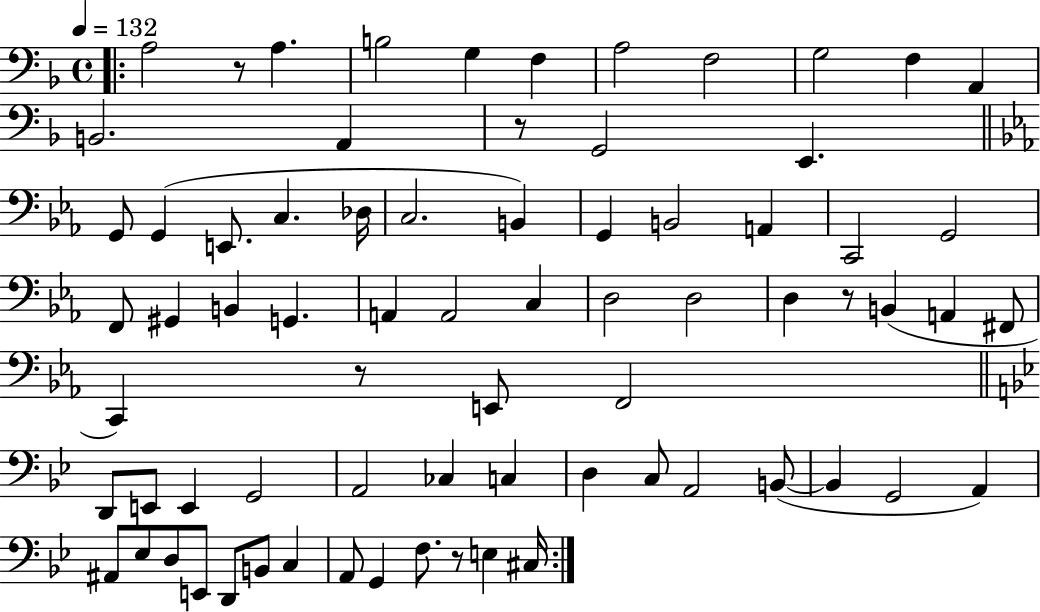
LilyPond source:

{
  \clef bass
  \time 4/4
  \defaultTimeSignature
  \key f \major
  \tempo 4 = 132
  \repeat volta 2 { \bar ".|:" a2 r8 a4. | b2 g4 f4 | a2 f2 | g2 f4 a,4 | \break b,2. a,4 | r8 g,2 e,4. | \bar "||" \break \key c \minor g,8 g,4( e,8. c4. des16 | c2. b,4) | g,4 b,2 a,4 | c,2 g,2 | \break f,8 gis,4 b,4 g,4. | a,4 a,2 c4 | d2 d2 | d4 r8 b,4( a,4 fis,8 | \break c,4) r8 e,8 f,2 | \bar "||" \break \key bes \major d,8 e,8 e,4 g,2 | a,2 ces4 c4 | d4 c8 a,2 b,8~( | b,4 g,2 a,4) | \break ais,8 ees8 d8 e,8 d,8 b,8 c4 | a,8 g,4 f8. r8 e4 cis16 | }
}